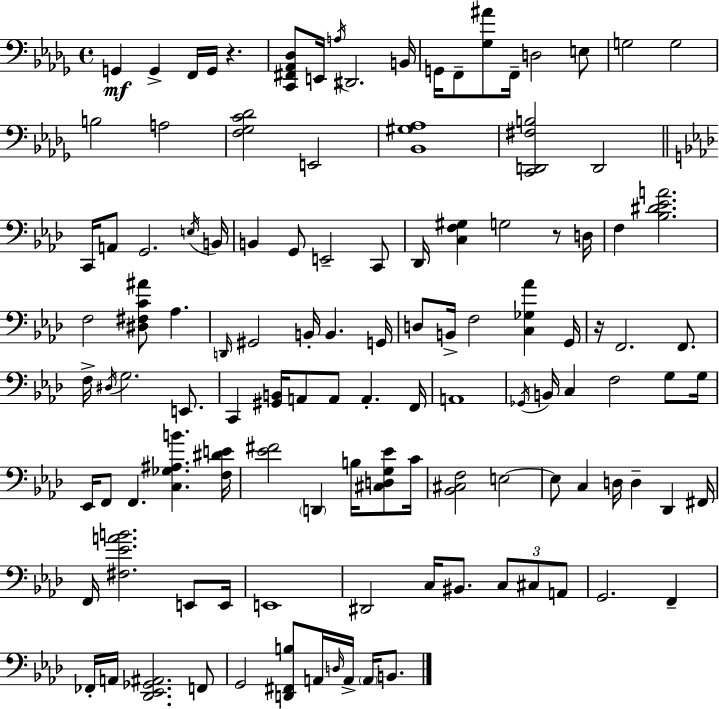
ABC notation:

X:1
T:
M:C
L:1/8
K:Bbm clef=bass
!mf!=G,,2 !accent!=G,,2 F,,/2 =G,,/2 z3 | [C,,^F,,A,,D,] =E,,/2 {/=A,/2} ^D,,6 =B,,/2 | =G,,/2 !tenuto!F,, [_G,^A] !tenuto!F,,/2 =D,4 =E, | =G,4 =G,4 |
=B,4 =A,4 | [F,G,CD]4 =E,,4 | [B,,^G,A,]8 | [C,,=D,,^F,=B,]4 =D,,4 ||
K:Fm clef=bass
C,,/2 =A,, G,,6 {/=E,/2} =B,,/2 | =B,,2 G,, !tenuto!=E,,4 C,, | D,,/2 [C,F,^G,]2 =G,4 z =D,/2 | F,2 [B,^DE=A]6 |
F,4 [^D,^F,C^A] _A,3 | {=D,,/2} ^G,,4 .=B,,/2 =B,,3 =G,,/2 | =D, !accent!=B,,/2 F,4 [C,_G,A]2 =G,,/2 | z/2 F,,6 F,,3/2 |
!accent!F,/2 {/^D,/2} G,6 =E,,3/2 | C,,2 [^G,,=B,,]/2 =A,, =A,, .=A,,3 F,,/2 | =A,,8 | {/_G,,/2} =B,,/2 C,2 F,4 =G, =G,/2 |
E,,/2 F,, F,,3 [C,_G,^A,=B]3 [F,^D=E]/2 | [E^F]4 =D,,2 =B,/2 [^C,=D,G,E] =C/2 | [B,,^C,F,]4 =E,4- | =E, C,2 =D,/2 !tenuto!=D,2 _D,,2 ^F,,/2 |
F,,/2 [^F,E=A=B]6 =E,, =E,,/2 | =E,,8 | ^D,,4 C,/2 ^B,,3/2 (3C, ^C, =A,, | G,,6 !tenuto!F,,2 |
._F,,/2 =A,,/2 [D,,E,,_G,,^A,,]6 =F,, | G,,4 [=D,,^F,,=B,] =A,,/2 {=D,/2} !accent!=A,,/2 =A,,/2 =B,,3/2 |]